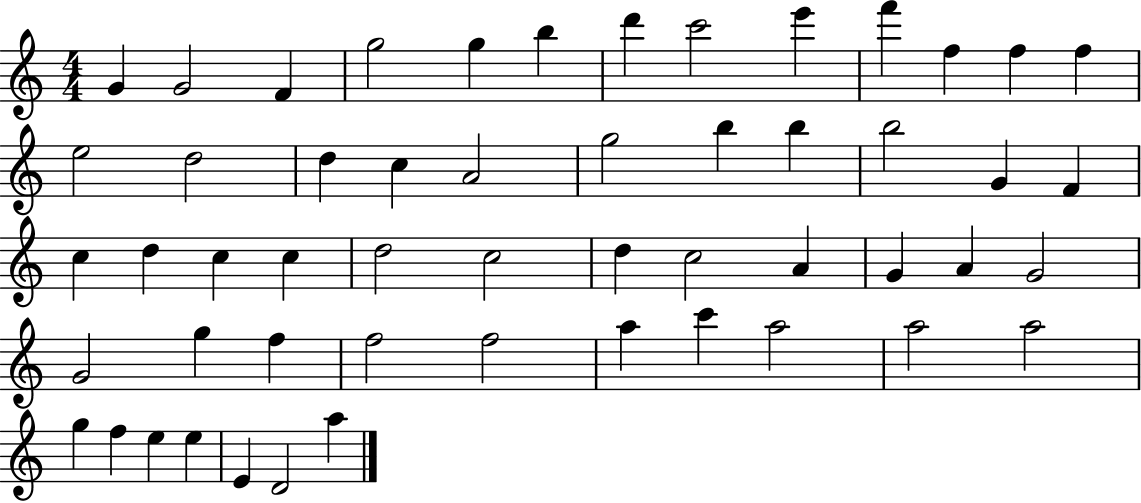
X:1
T:
M:4/4
L:1/8
K:C
G2 G4 F2 | g4 g2 b2 | d'2 c'4 e'2 | f'2 f2 f2 f2 |
e4 d4 | d2 c2 A4 | g4 b2 b2 | b4 G2 F2 |
c2 d2 c2 c2 | d4 c4 | d2 c4 A2 | G2 A2 G4 |
G4 g2 f2 | f4 f4 | a2 c'2 a4 | a4 a4 |
g2 f2 e2 e2 | E2 D4 a2 |]